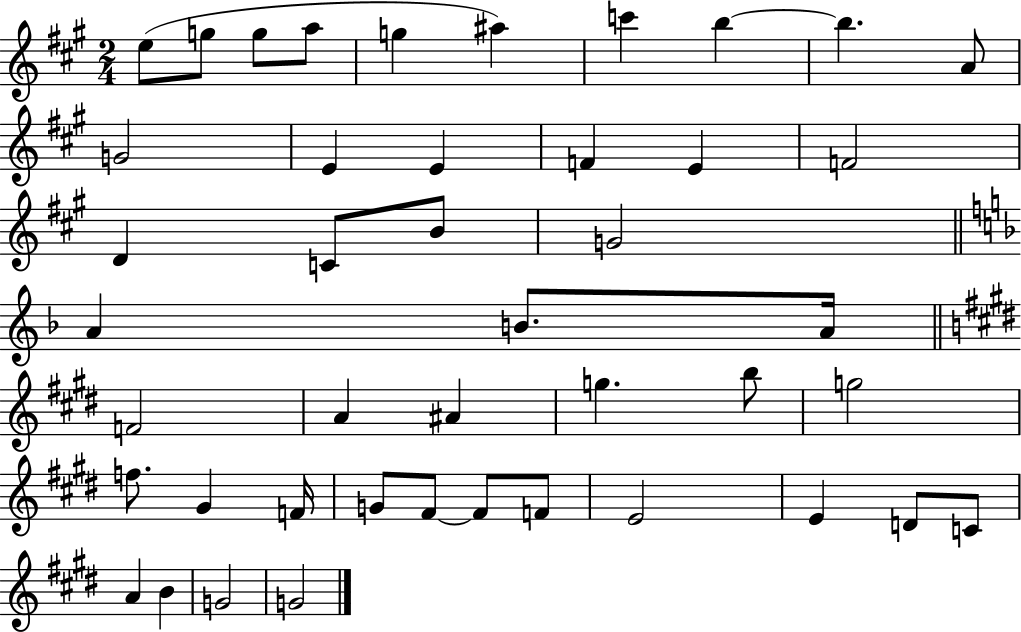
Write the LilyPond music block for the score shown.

{
  \clef treble
  \numericTimeSignature
  \time 2/4
  \key a \major
  e''8( g''8 g''8 a''8 | g''4 ais''4) | c'''4 b''4~ | b''4. a'8 | \break g'2 | e'4 e'4 | f'4 e'4 | f'2 | \break d'4 c'8 b'8 | g'2 | \bar "||" \break \key f \major a'4 b'8. a'16 | \bar "||" \break \key e \major f'2 | a'4 ais'4 | g''4. b''8 | g''2 | \break f''8. gis'4 f'16 | g'8 fis'8~ fis'8 f'8 | e'2 | e'4 d'8 c'8 | \break a'4 b'4 | g'2 | g'2 | \bar "|."
}